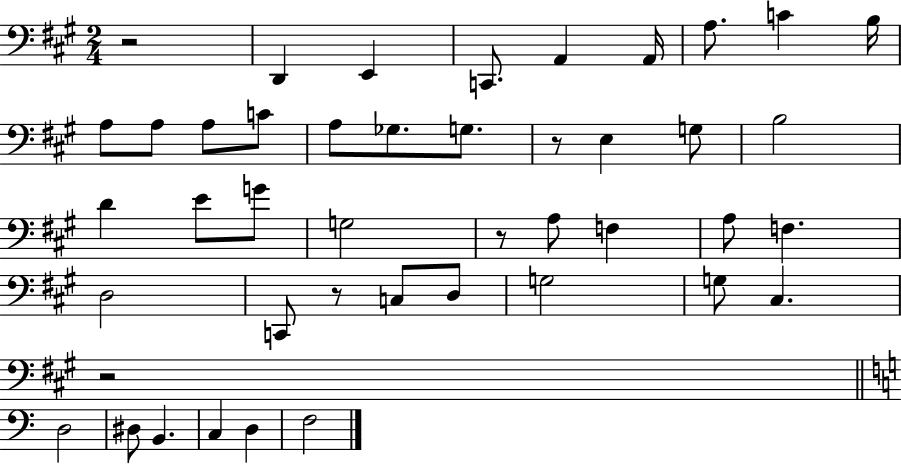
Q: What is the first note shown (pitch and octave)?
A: D2